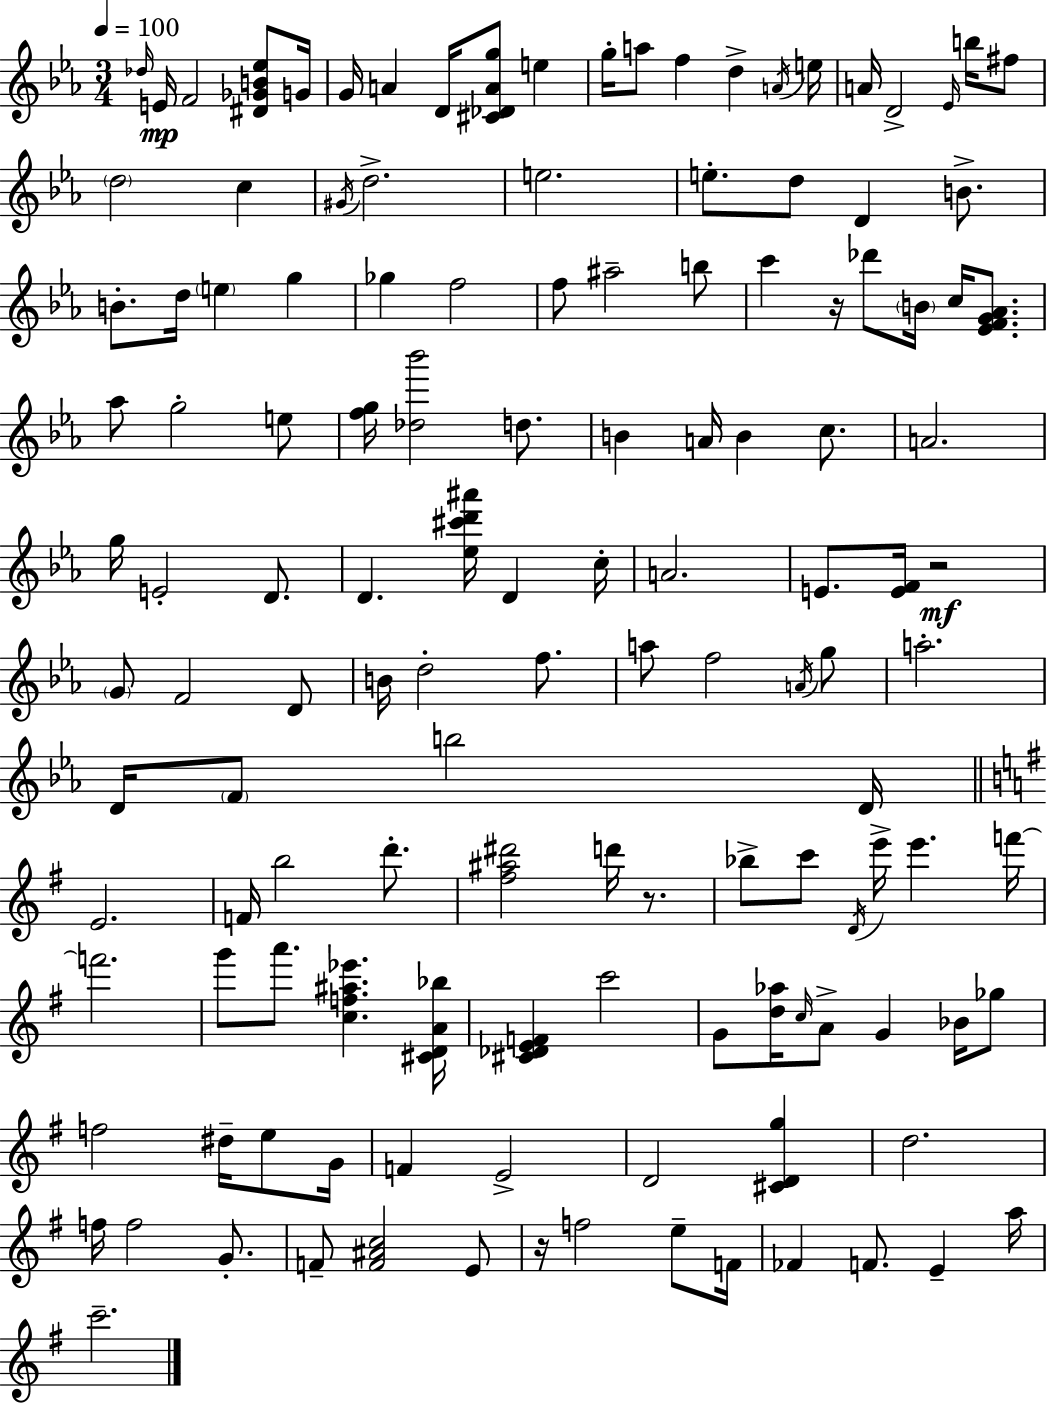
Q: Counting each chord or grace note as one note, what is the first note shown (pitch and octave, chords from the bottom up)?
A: Db5